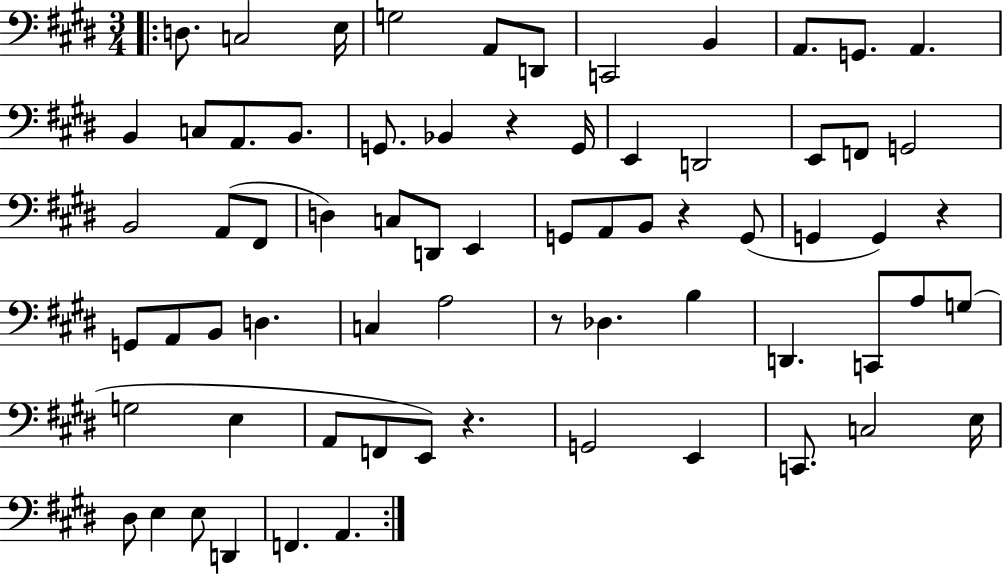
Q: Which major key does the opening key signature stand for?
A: E major